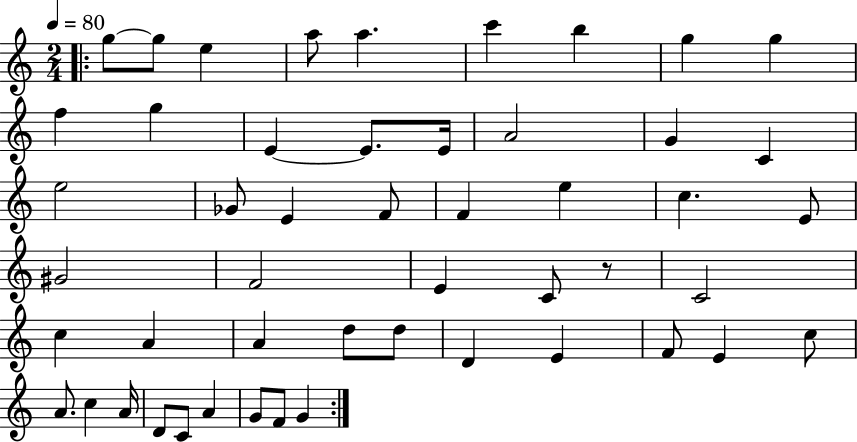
G5/e G5/e E5/q A5/e A5/q. C6/q B5/q G5/q G5/q F5/q G5/q E4/q E4/e. E4/s A4/h G4/q C4/q E5/h Gb4/e E4/q F4/e F4/q E5/q C5/q. E4/e G#4/h F4/h E4/q C4/e R/e C4/h C5/q A4/q A4/q D5/e D5/e D4/q E4/q F4/e E4/q C5/e A4/e. C5/q A4/s D4/e C4/e A4/q G4/e F4/e G4/q